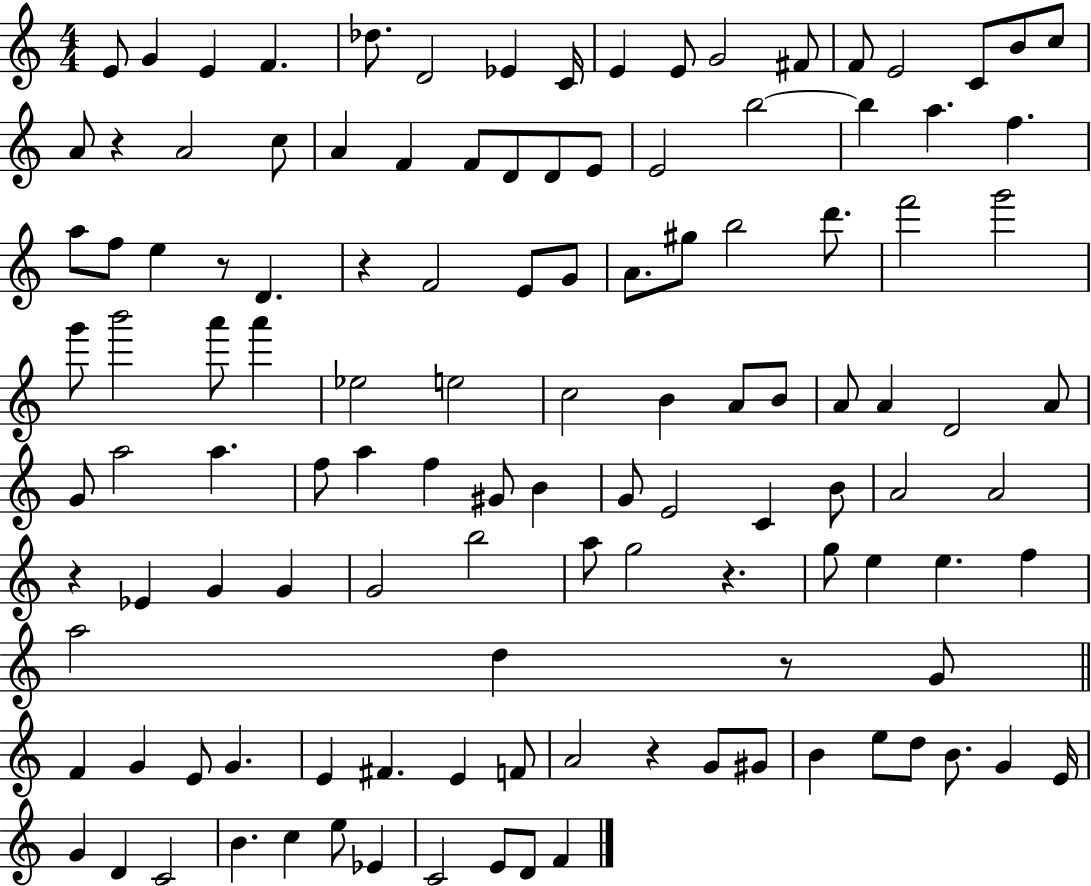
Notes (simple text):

E4/e G4/q E4/q F4/q. Db5/e. D4/h Eb4/q C4/s E4/q E4/e G4/h F#4/e F4/e E4/h C4/e B4/e C5/e A4/e R/q A4/h C5/e A4/q F4/q F4/e D4/e D4/e E4/e E4/h B5/h B5/q A5/q. F5/q. A5/e F5/e E5/q R/e D4/q. R/q F4/h E4/e G4/e A4/e. G#5/e B5/h D6/e. F6/h G6/h G6/e B6/h A6/e A6/q Eb5/h E5/h C5/h B4/q A4/e B4/e A4/e A4/q D4/h A4/e G4/e A5/h A5/q. F5/e A5/q F5/q G#4/e B4/q G4/e E4/h C4/q B4/e A4/h A4/h R/q Eb4/q G4/q G4/q G4/h B5/h A5/e G5/h R/q. G5/e E5/q E5/q. F5/q A5/h D5/q R/e G4/e F4/q G4/q E4/e G4/q. E4/q F#4/q. E4/q F4/e A4/h R/q G4/e G#4/e B4/q E5/e D5/e B4/e. G4/q E4/s G4/q D4/q C4/h B4/q. C5/q E5/e Eb4/q C4/h E4/e D4/e F4/q